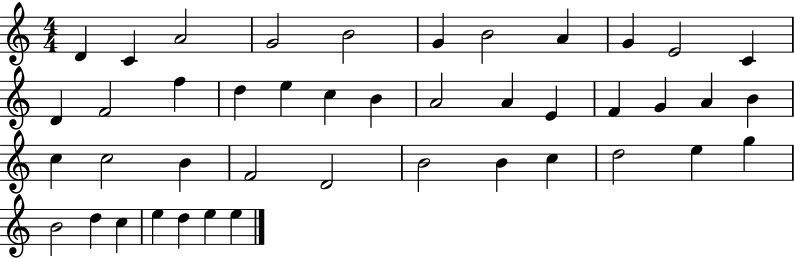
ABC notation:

X:1
T:
M:4/4
L:1/8
K:C
D2 C2 A4 | G4 B4 | G2 B4 A2 | G2 E4 C2 |
D2 F4 f2 | d2 e2 c2 B2 | A4 A2 E2 | F2 G2 A2 B2 |
c2 c4 B2 | F4 D4 | B4 B2 c2 | d4 e2 g2 |
B4 d2 c2 | e2 d2 e2 e2 |]